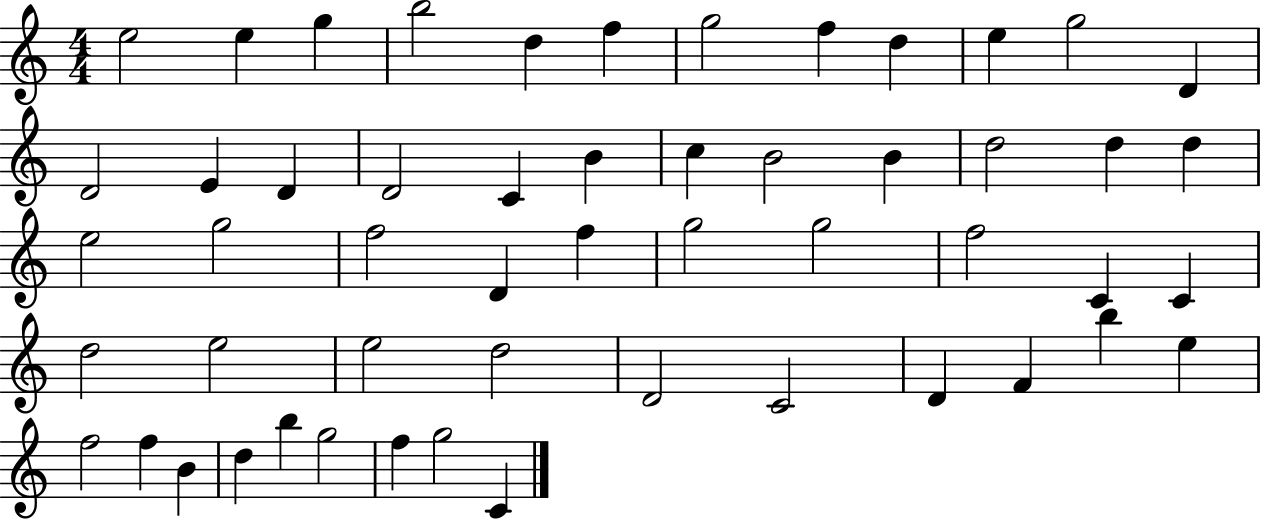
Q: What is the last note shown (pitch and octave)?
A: C4